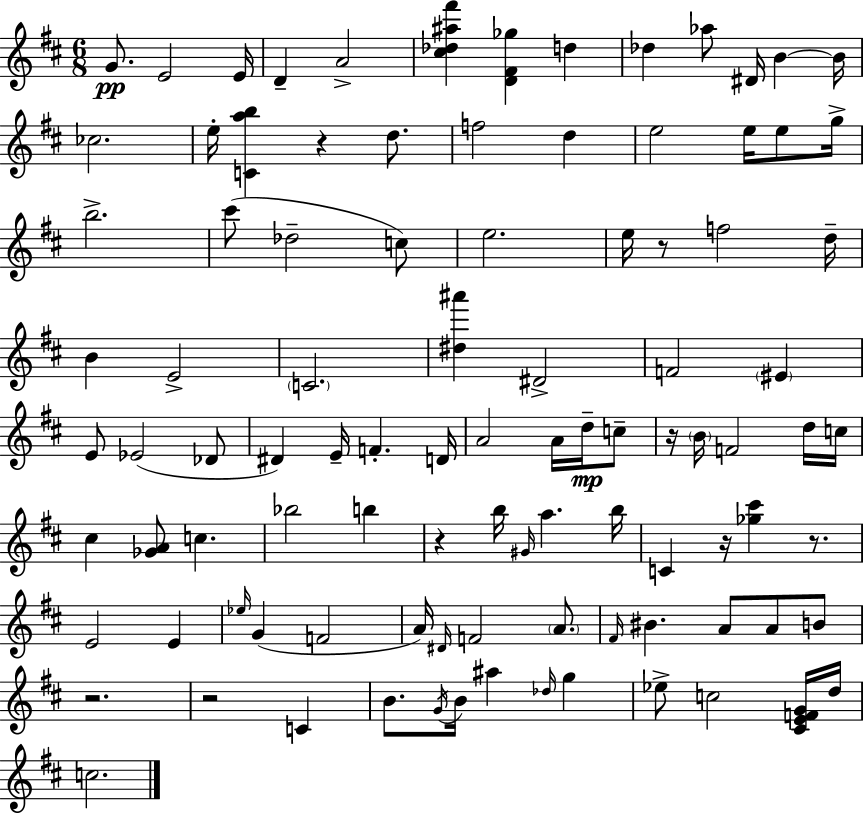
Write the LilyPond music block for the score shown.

{
  \clef treble
  \numericTimeSignature
  \time 6/8
  \key d \major
  g'8.\pp e'2 e'16 | d'4-- a'2-> | <cis'' des'' ais'' fis'''>4 <d' fis' ges''>4 d''4 | des''4 aes''8 dis'16 b'4~ b'16 | \break ces''2. | e''16-. <c' a'' b''>4 r4 d''8. | f''2 d''4 | e''2 e''16 e''8 g''16-> | \break b''2.-> | cis'''8( des''2-- c''8) | e''2. | e''16 r8 f''2 d''16-- | \break b'4 e'2-> | \parenthesize c'2. | <dis'' ais'''>4 dis'2-> | f'2 \parenthesize eis'4 | \break e'8 ees'2( des'8 | dis'4) e'16-- f'4.-. d'16 | a'2 a'16 d''16--\mp c''8-- | r16 \parenthesize b'16 f'2 d''16 c''16 | \break cis''4 <ges' a'>8 c''4. | bes''2 b''4 | r4 b''16 \grace { gis'16 } a''4. b''16 | c'4 r16 <ges'' cis'''>4 r8. | \break e'2 e'4 | \grace { ees''16 }( g'4 f'2 | a'16) \grace { dis'16 } f'2 \parenthesize a'8. | \grace { fis'16 } bis'4. a'8 a'8 b'8 | \break r2. | r2 c'4 | b'8. \acciaccatura { g'16 } b'16 ais''4 \grace { des''16 } g''4 | ees''8-> c''2 <cis' e' f' g'>16 d''16 | \break c''2. | \bar "|."
}